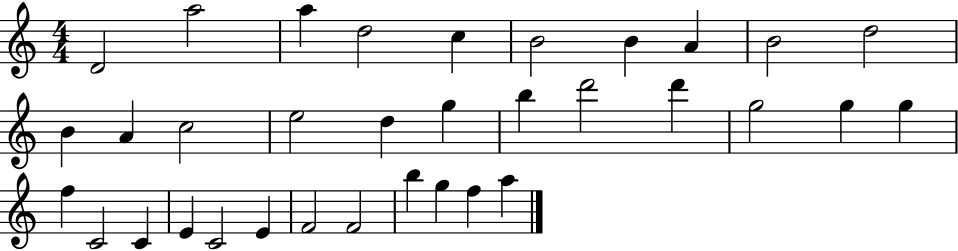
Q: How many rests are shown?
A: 0